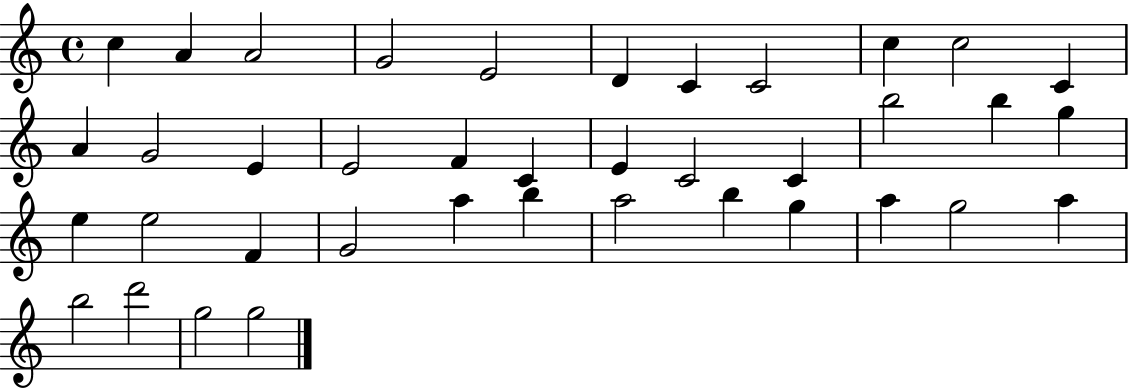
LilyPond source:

{
  \clef treble
  \time 4/4
  \defaultTimeSignature
  \key c \major
  c''4 a'4 a'2 | g'2 e'2 | d'4 c'4 c'2 | c''4 c''2 c'4 | \break a'4 g'2 e'4 | e'2 f'4 c'4 | e'4 c'2 c'4 | b''2 b''4 g''4 | \break e''4 e''2 f'4 | g'2 a''4 b''4 | a''2 b''4 g''4 | a''4 g''2 a''4 | \break b''2 d'''2 | g''2 g''2 | \bar "|."
}